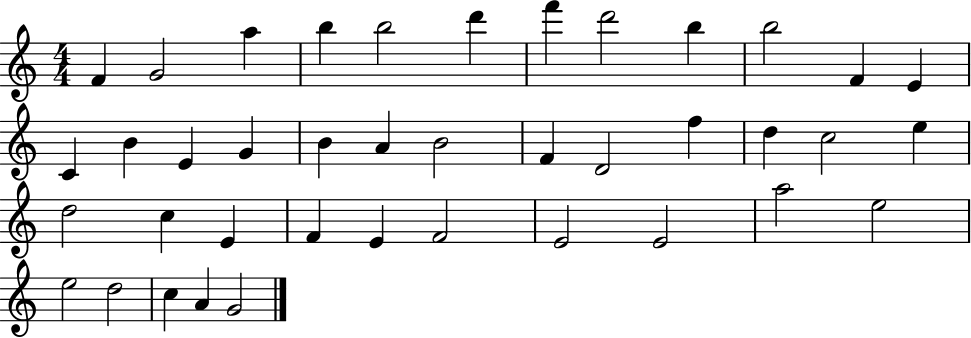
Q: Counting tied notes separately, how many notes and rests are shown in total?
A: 40